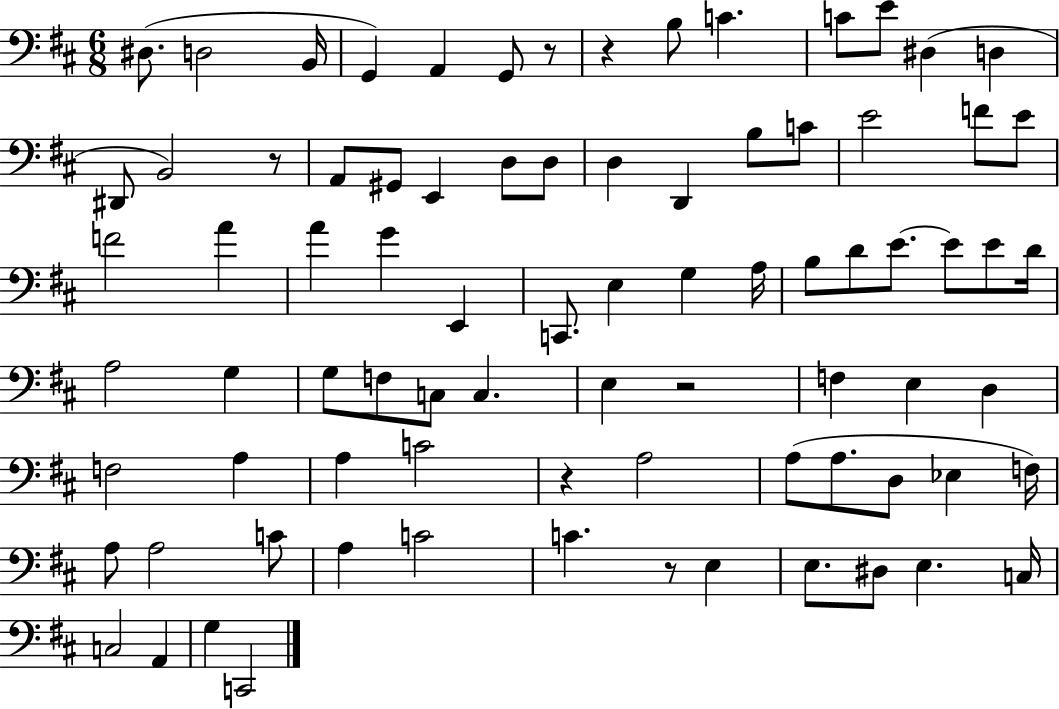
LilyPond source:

{
  \clef bass
  \numericTimeSignature
  \time 6/8
  \key d \major
  dis8.( d2 b,16 | g,4) a,4 g,8 r8 | r4 b8 c'4. | c'8 e'8 dis4( d4 | \break dis,8 b,2) r8 | a,8 gis,8 e,4 d8 d8 | d4 d,4 b8 c'8 | e'2 f'8 e'8 | \break f'2 a'4 | a'4 g'4 e,4 | c,8. e4 g4 a16 | b8 d'8 e'8.~ e'8 e'8 d'16 | \break a2 g4 | g8 f8 c8 c4. | e4 r2 | f4 e4 d4 | \break f2 a4 | a4 c'2 | r4 a2 | a8( a8. d8 ees4 f16) | \break a8 a2 c'8 | a4 c'2 | c'4. r8 e4 | e8. dis8 e4. c16 | \break c2 a,4 | g4 c,2 | \bar "|."
}